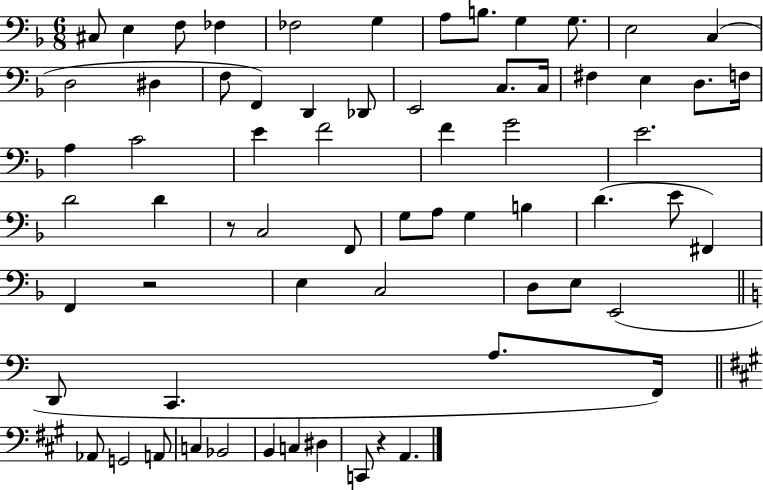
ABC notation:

X:1
T:
M:6/8
L:1/8
K:F clef=bass
^C, E,2 F, _F,2 | _F,4 G,2 | A, =B,3/2 G,2 G,3/2 | E,4 (C,2 |
D,4 ^D,2 | F, F,,2) D,,2 _D,, | E,,4 C,3/2 C,/2 | ^F,2 E,2 D,3/2 =F,/2 |
A,2 C4 | E2 F4 | F2 G4 | E6 |
D4 D2 | z C,4 F,, | G, A, G,2 =B,2 | (D3 E ^F,,2) |
F,,2 z4 | E,2 C,4 | D, E, (E,,4 ||
K:Am clef=bass
D,, C,,3 A,3/2 F,,/2) ||
K:A clef=bass
_A,, =G,,4 =A,, | =C,2 _B,,4 | B,,2 =C,2 ^D,2 | =C,, z2 A,,3 |]